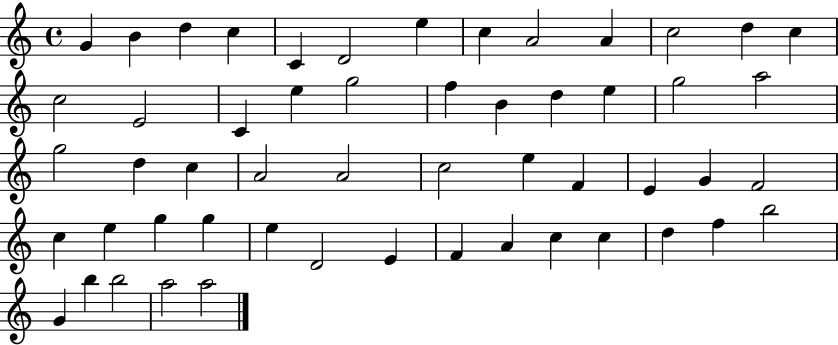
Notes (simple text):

G4/q B4/q D5/q C5/q C4/q D4/h E5/q C5/q A4/h A4/q C5/h D5/q C5/q C5/h E4/h C4/q E5/q G5/h F5/q B4/q D5/q E5/q G5/h A5/h G5/h D5/q C5/q A4/h A4/h C5/h E5/q F4/q E4/q G4/q F4/h C5/q E5/q G5/q G5/q E5/q D4/h E4/q F4/q A4/q C5/q C5/q D5/q F5/q B5/h G4/q B5/q B5/h A5/h A5/h